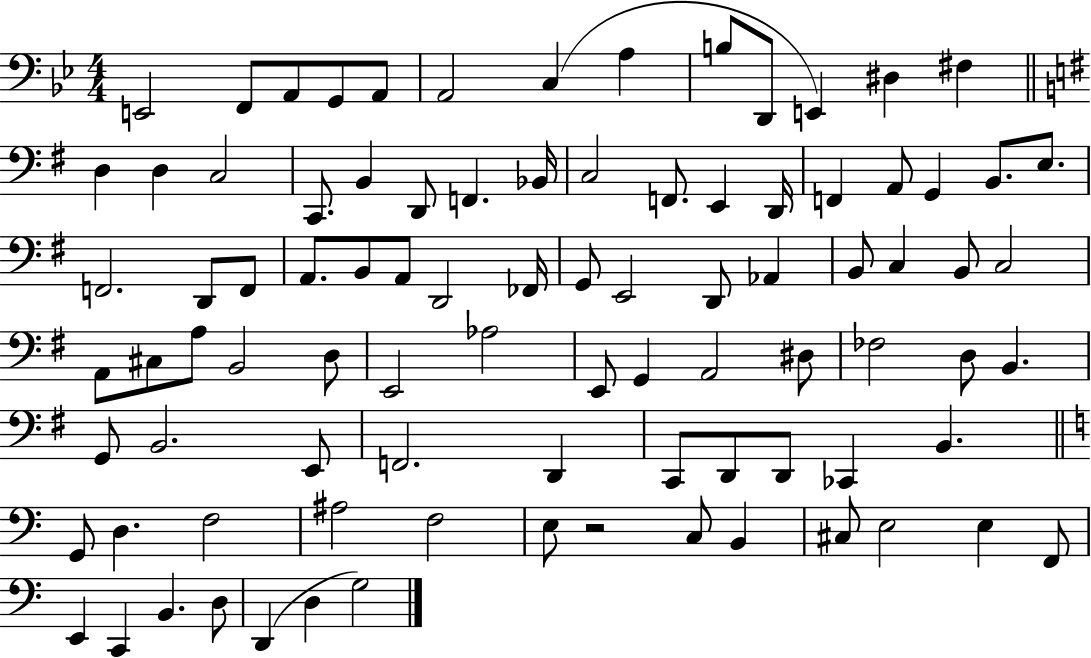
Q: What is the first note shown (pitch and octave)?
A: E2